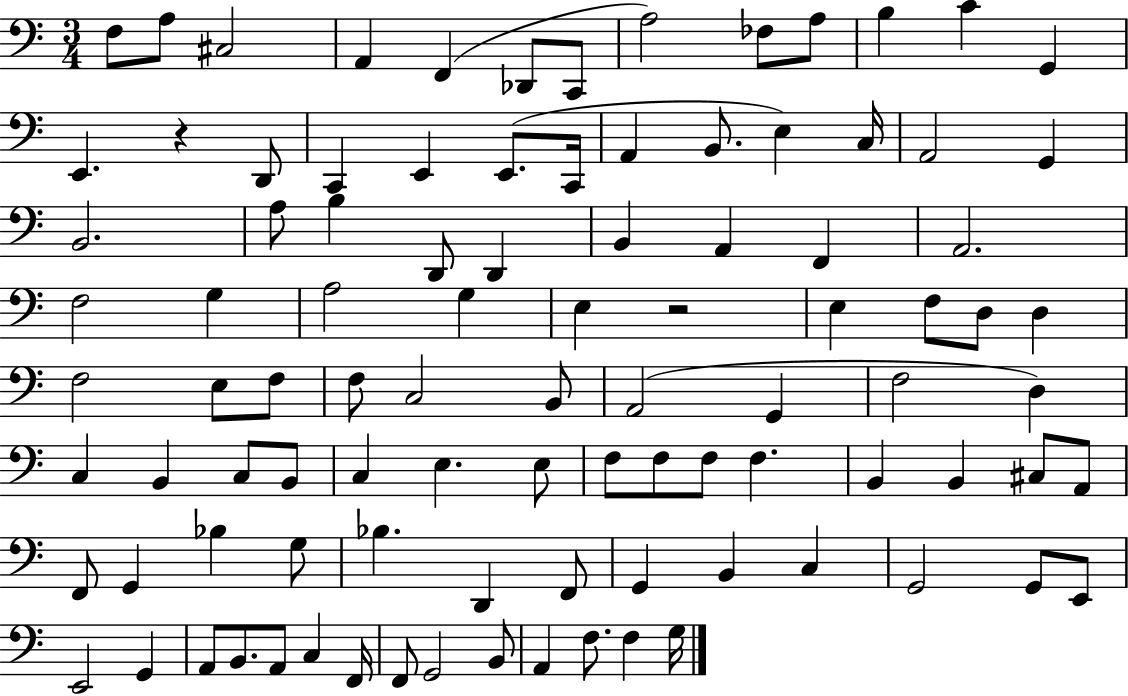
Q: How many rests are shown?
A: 2